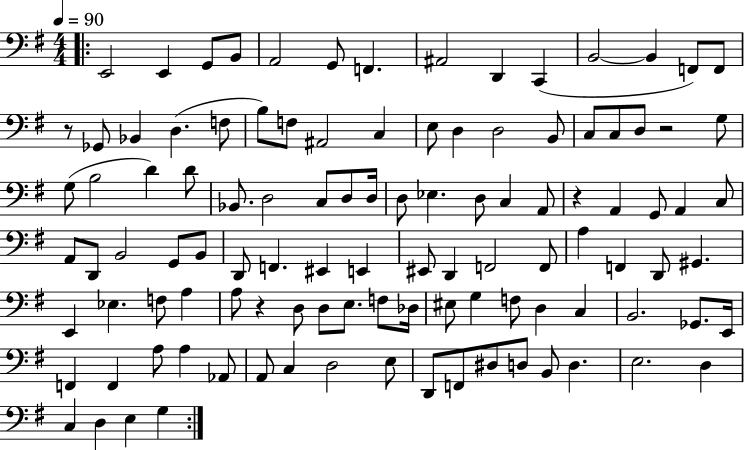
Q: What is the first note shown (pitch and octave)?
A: E2